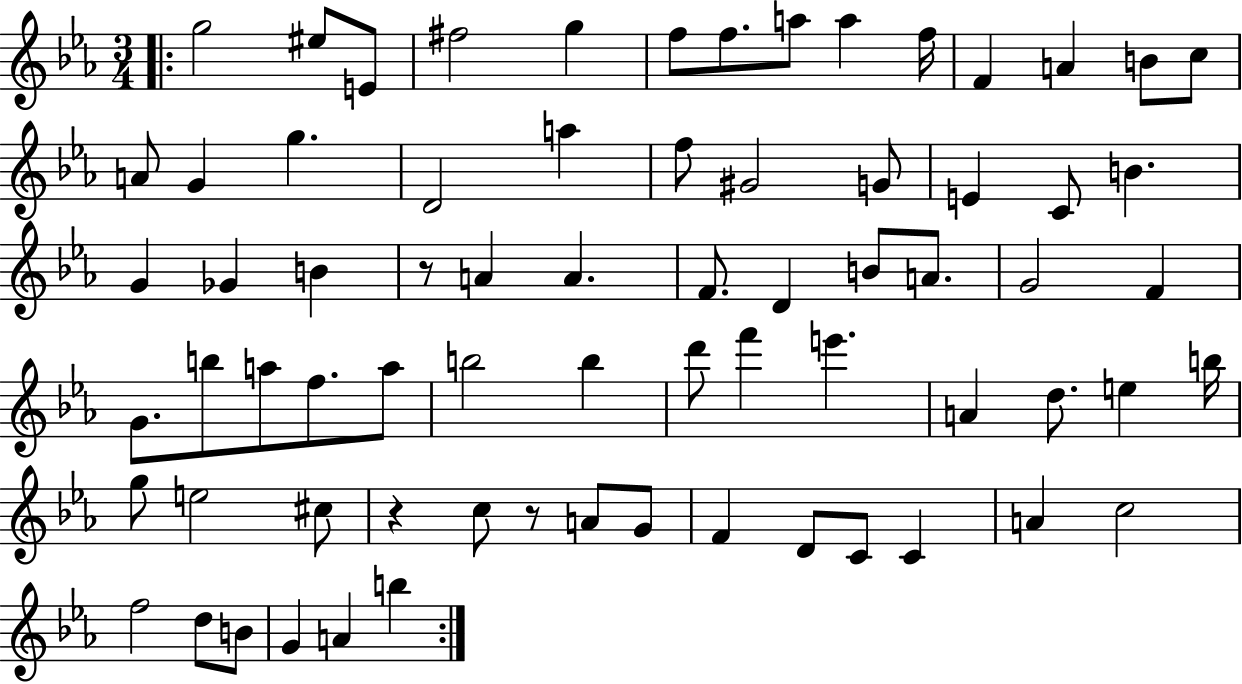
X:1
T:
M:3/4
L:1/8
K:Eb
|: g4 ^e =E | ^f4 g2 | f f3/2 =a =a2 f/2 | F2 =A2 =B c |
=A G2 g3 | D4 =a2 | f ^G4 =G | =E2 C =B3 |
G2 _G2 =B2 | z =A2 =A3 | F3/2 D2 =B =A3/2 | G4 F2 |
G3/2 =b =a f3/2 =a | =b4 =b2 | d' f'2 =e'3 | =A2 d3/2 =e2 =b/2 |
g =e4 ^c | z2 c z =A G | F2 D C C2 | =A2 c4 |
f4 d =B | G2 =A2 =b2 :|